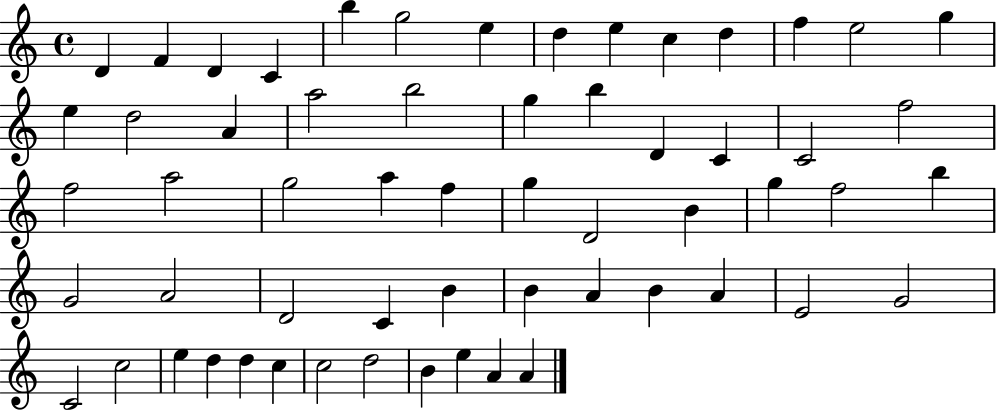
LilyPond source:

{
  \clef treble
  \time 4/4
  \defaultTimeSignature
  \key c \major
  d'4 f'4 d'4 c'4 | b''4 g''2 e''4 | d''4 e''4 c''4 d''4 | f''4 e''2 g''4 | \break e''4 d''2 a'4 | a''2 b''2 | g''4 b''4 d'4 c'4 | c'2 f''2 | \break f''2 a''2 | g''2 a''4 f''4 | g''4 d'2 b'4 | g''4 f''2 b''4 | \break g'2 a'2 | d'2 c'4 b'4 | b'4 a'4 b'4 a'4 | e'2 g'2 | \break c'2 c''2 | e''4 d''4 d''4 c''4 | c''2 d''2 | b'4 e''4 a'4 a'4 | \break \bar "|."
}